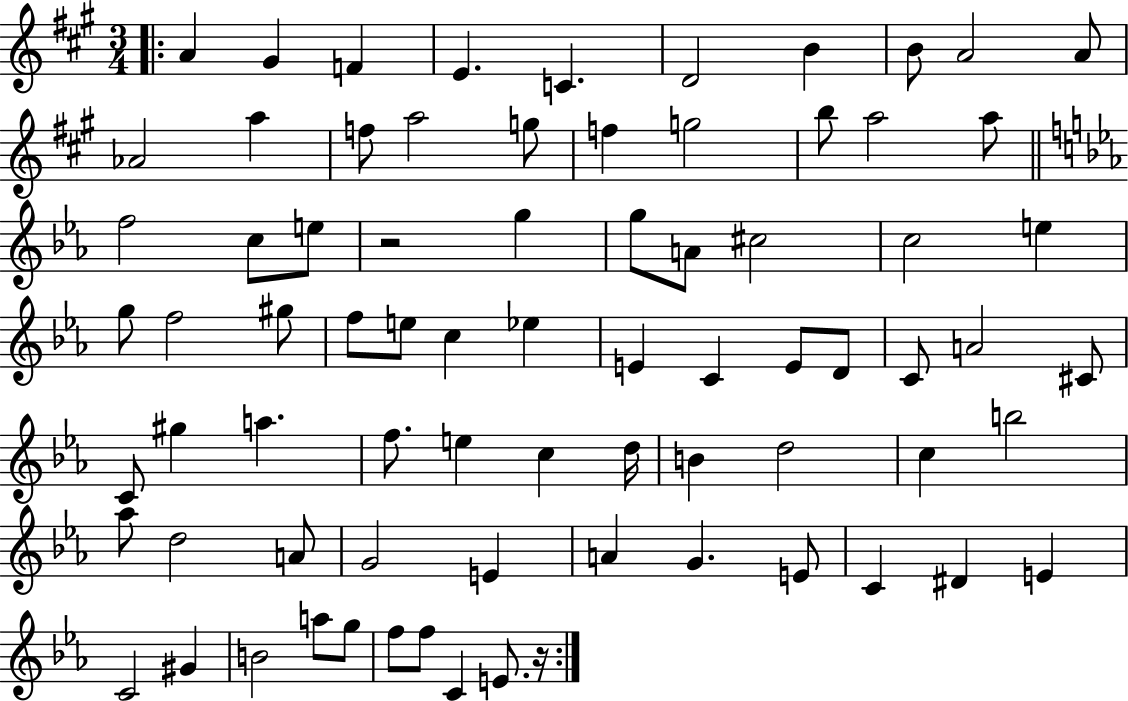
A4/q G#4/q F4/q E4/q. C4/q. D4/h B4/q B4/e A4/h A4/e Ab4/h A5/q F5/e A5/h G5/e F5/q G5/h B5/e A5/h A5/e F5/h C5/e E5/e R/h G5/q G5/e A4/e C#5/h C5/h E5/q G5/e F5/h G#5/e F5/e E5/e C5/q Eb5/q E4/q C4/q E4/e D4/e C4/e A4/h C#4/e C4/e G#5/q A5/q. F5/e. E5/q C5/q D5/s B4/q D5/h C5/q B5/h Ab5/e D5/h A4/e G4/h E4/q A4/q G4/q. E4/e C4/q D#4/q E4/q C4/h G#4/q B4/h A5/e G5/e F5/e F5/e C4/q E4/e. R/s